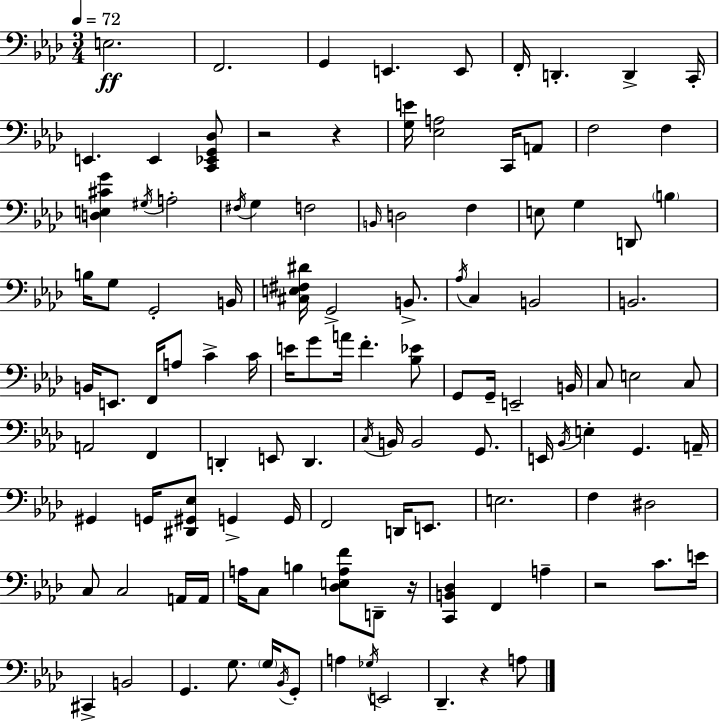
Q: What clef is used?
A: bass